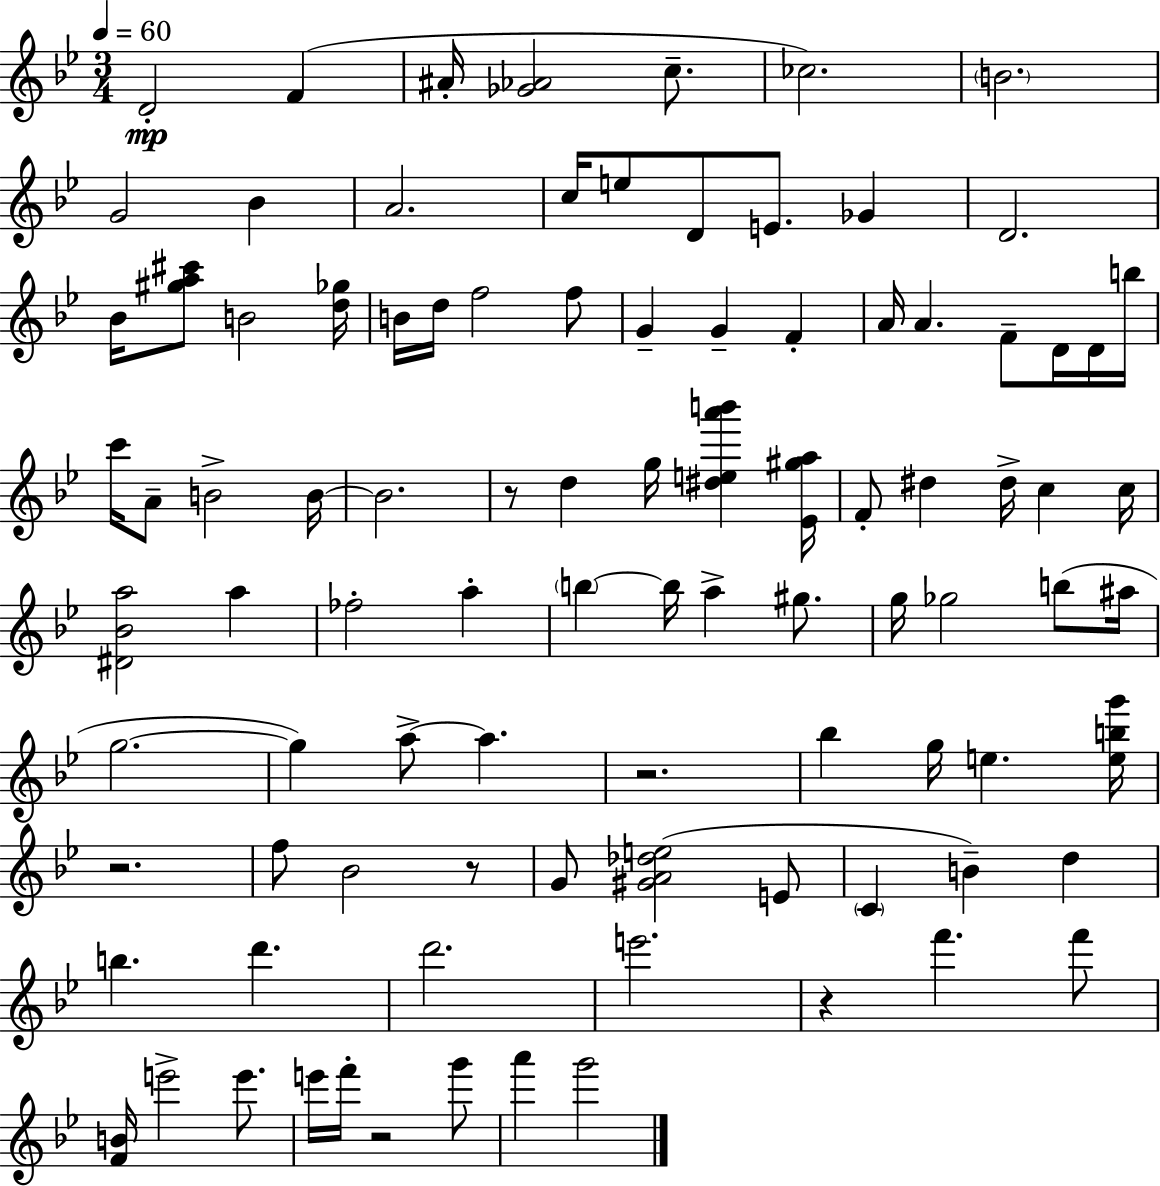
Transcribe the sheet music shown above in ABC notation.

X:1
T:
M:3/4
L:1/8
Q:1/4=60
K:Bb
!mp!.D4 (F2 | .^A/2 [_G_A]4 !tenuto!c3/2 | _c6) | =B6 |
G4 B2 | A6 | c/2 =e D =E3/2 _G2 | D6 |
B/2 [^ga^c'] =B4 [d_g]/2 | =B/2 d/2 f4 f | !tenuto!G2 !tenuto!G2 .F2 | A/2 A3 !tenuto!F D/2 D/2 =b/2 |
c'/2 !tenuto!A !accent!=B4 =B/2- | =B6 | z d2 g/2 [^d=ea'=b']2 [_E^ga]/2 | .F ^d2 !accent!^d/2 c2 c/2 |
[^DBa]4 a2 | ._f4 .a2 | =b2- =b/2 !accent!a2 ^g3/2 | g/2 _g4 (=b ^a/2 |
g6- | g2) !accent!a- a3 | z6 | b2 g/2 =e3 [=e=bg']/2 |
z6 | f B4 z | G ([^GA_d=e]4 =E | C2 !tenuto!=B2) d2 |
=b3 d'3 | d'6 | =e'6 | z2 f'3 f' |
[F=B]/2 !accent!=e'4 =e'3/2 | =e'/2 .f'/2 z4 g' | a'2 g'4 |]